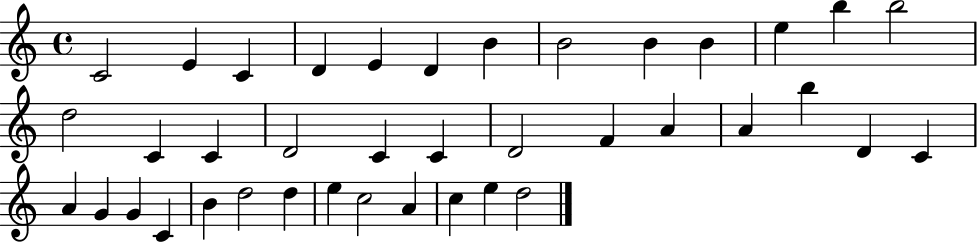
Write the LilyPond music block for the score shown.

{
  \clef treble
  \time 4/4
  \defaultTimeSignature
  \key c \major
  c'2 e'4 c'4 | d'4 e'4 d'4 b'4 | b'2 b'4 b'4 | e''4 b''4 b''2 | \break d''2 c'4 c'4 | d'2 c'4 c'4 | d'2 f'4 a'4 | a'4 b''4 d'4 c'4 | \break a'4 g'4 g'4 c'4 | b'4 d''2 d''4 | e''4 c''2 a'4 | c''4 e''4 d''2 | \break \bar "|."
}